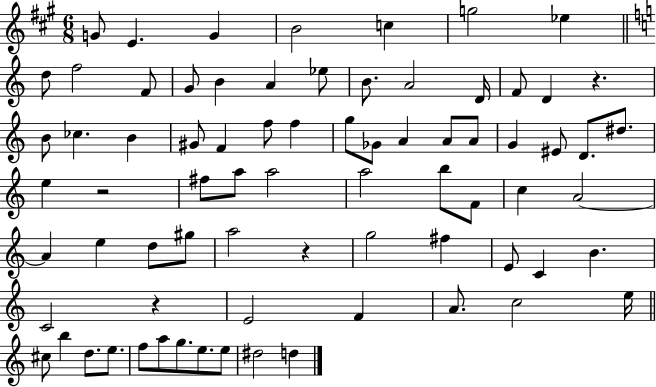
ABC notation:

X:1
T:
M:6/8
L:1/8
K:A
=G E3 =G2 | B4 =c2 | =g4 _e2 ||
K:C
d f4 F | G B2 A2 _e | B3/2 A4 D/2 | F D2 z3 |
B _c3 B2 | ^G F2 f f2 | g _G A2 A A | G2 ^E D3/2 ^d3/2 |
e2 z4 | ^f a a4 | a4 b F | c2 A4- |
A2 e2 d ^g | a4 z2 | g4 ^f2 | E C2 B3 |
C4 z2 | E4 F2 | A3/2 c4 e/2 ||
K:C
^c b2 d3/2 e3/2 | f a g3/2 e3/2 e | ^d4 =d2 |]